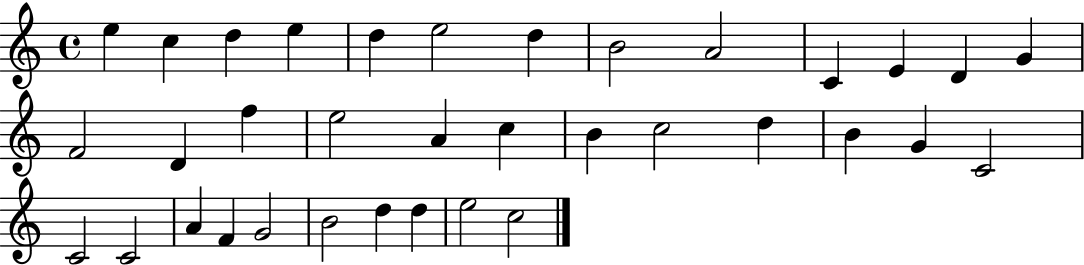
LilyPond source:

{
  \clef treble
  \time 4/4
  \defaultTimeSignature
  \key c \major
  e''4 c''4 d''4 e''4 | d''4 e''2 d''4 | b'2 a'2 | c'4 e'4 d'4 g'4 | \break f'2 d'4 f''4 | e''2 a'4 c''4 | b'4 c''2 d''4 | b'4 g'4 c'2 | \break c'2 c'2 | a'4 f'4 g'2 | b'2 d''4 d''4 | e''2 c''2 | \break \bar "|."
}